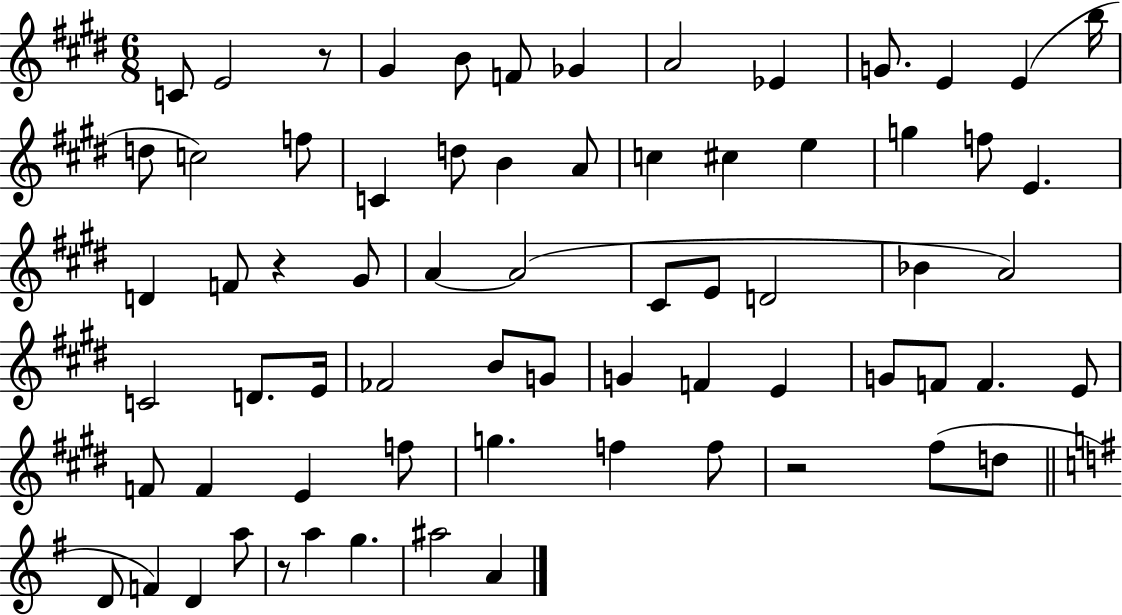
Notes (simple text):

C4/e E4/h R/e G#4/q B4/e F4/e Gb4/q A4/h Eb4/q G4/e. E4/q E4/q B5/s D5/e C5/h F5/e C4/q D5/e B4/q A4/e C5/q C#5/q E5/q G5/q F5/e E4/q. D4/q F4/e R/q G#4/e A4/q A4/h C#4/e E4/e D4/h Bb4/q A4/h C4/h D4/e. E4/s Fb4/h B4/e G4/e G4/q F4/q E4/q G4/e F4/e F4/q. E4/e F4/e F4/q E4/q F5/e G5/q. F5/q F5/e R/h F#5/e D5/e D4/e F4/q D4/q A5/e R/e A5/q G5/q. A#5/h A4/q